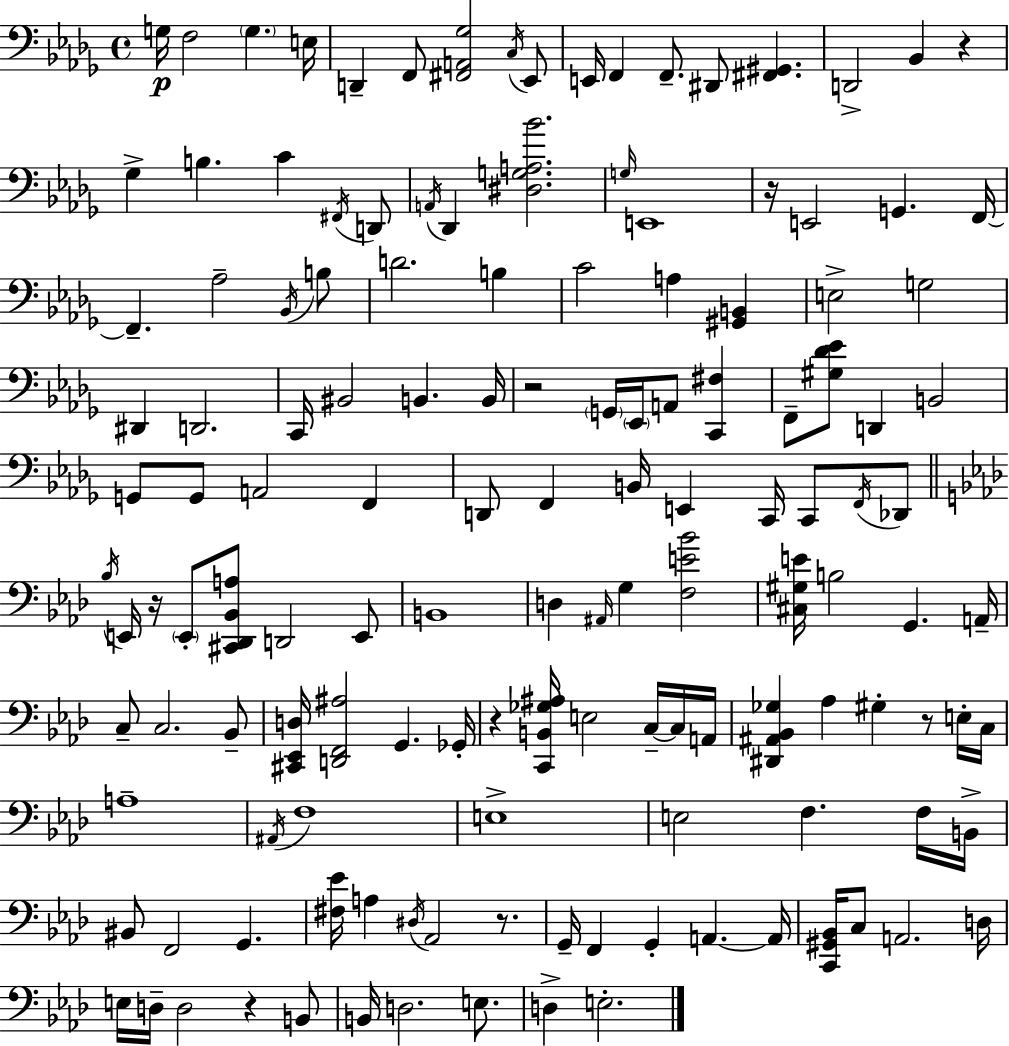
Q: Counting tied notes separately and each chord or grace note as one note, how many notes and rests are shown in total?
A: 139